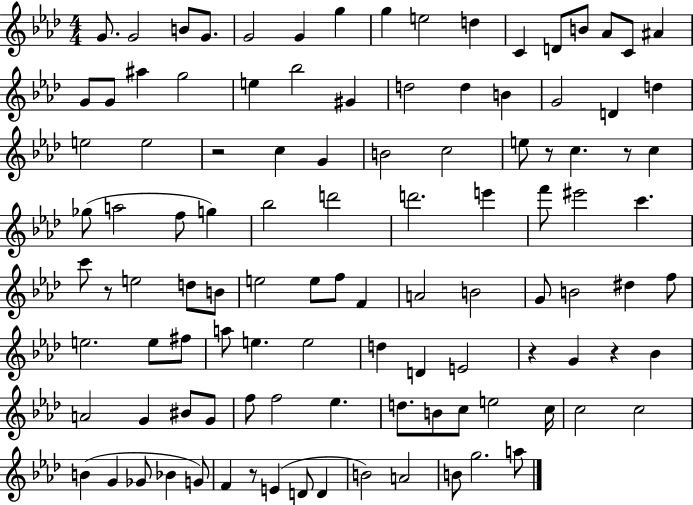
G4/e. G4/h B4/e G4/e. G4/h G4/q G5/q G5/q E5/h D5/q C4/q D4/e B4/e Ab4/e C4/e A#4/q G4/e G4/e A#5/q G5/h E5/q Bb5/h G#4/q D5/h D5/q B4/q G4/h D4/q D5/q E5/h E5/h R/h C5/q G4/q B4/h C5/h E5/e R/e C5/q. R/e C5/q Gb5/e A5/h F5/e G5/q Bb5/h D6/h D6/h. E6/q F6/e E#6/h C6/q. C6/e R/e E5/h D5/e B4/e E5/h E5/e F5/e F4/q A4/h B4/h G4/e B4/h D#5/q F5/e E5/h. E5/e F#5/e A5/e E5/q. E5/h D5/q D4/q E4/h R/q G4/q R/q Bb4/q A4/h G4/q B#4/e G4/e F5/e F5/h Eb5/q. D5/e. B4/e C5/e E5/h C5/s C5/h C5/h B4/q G4/q Gb4/e Bb4/q G4/e F4/q R/e E4/q D4/e D4/q B4/h A4/h B4/e G5/h. A5/e